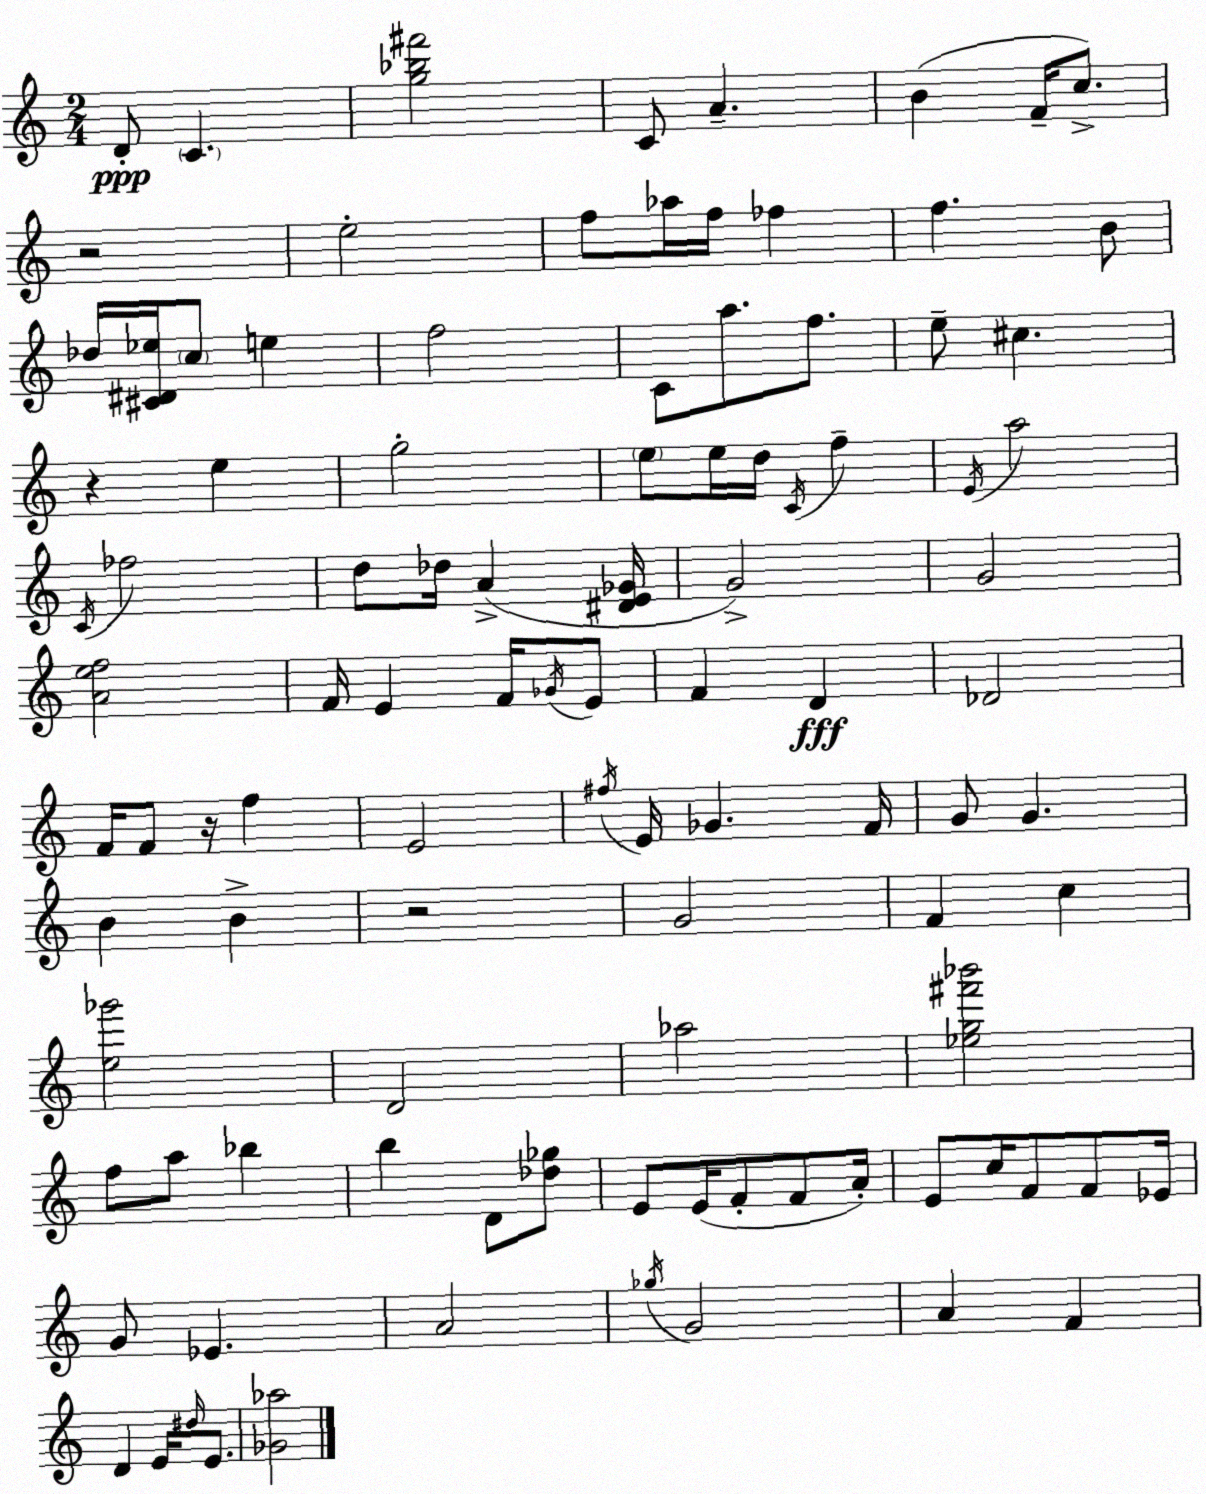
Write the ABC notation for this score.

X:1
T:
M:2/4
L:1/8
K:Am
!ppp!.D C3 | [g_b^f']4 | C !tenuto!A3 | (B2 !tenuto!F/2 !accent!c3/2) |
z4 | .e4 | f _a/2 f/2 _f2 | f3 B |
_d/2 [^C^D_e]/2 =c =e2 | f4 | C a3/2 f3/2 | !tenuto!e ^c3 |
z2 e2 | .g4 | e e/2 d/2 {/C/2} !tenuto!f2 | {/E/2} a4 |
{/C/2} _f4 | d _d/2 (!accent!A2 [^DE_G]/2 | !accent!G4) | G4 |
[Aef]4 | F/2 E2 F/2 {/_G/2} E | F2 !fff!D2 | _D4 |
F/2 F z/2 f2 | E4 | {/^f/2} E/2 _G3 =F/2 | G G3 |
B2 !accent!B2 | z4 | G4 | F2 c2 |
[e_g']4 | D4 | _a4 | [_eg^f'_b']4 |
f a _b2 | b2 D [_d_g] | E (E/2 .F F .A/2) | E c/2 F F _E/2 |
G _E3 | A4 | {/_g/2} =G4 | A2 F2 |
D2 E/2 {^d/2} E3/2 | [_G_a]4 |]